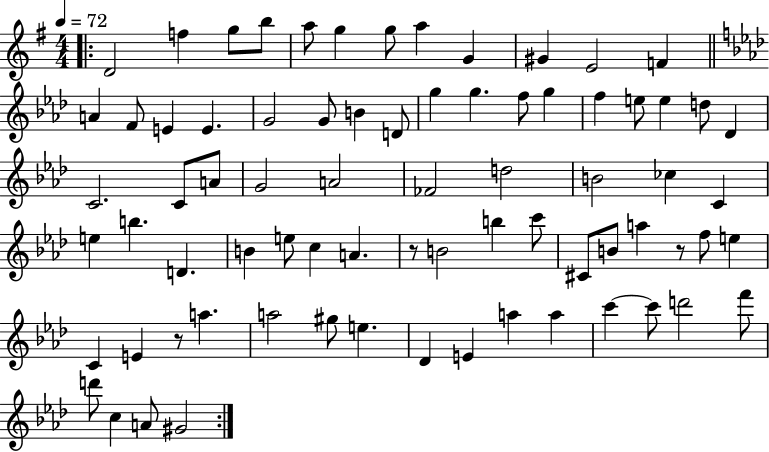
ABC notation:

X:1
T:
M:4/4
L:1/8
Q:1/4=72
K:G
|: D4 =f2 g b | a g2 g a2 G2 | ^G2 E4 =F2 ||
K:Fm
=A2 F =E2 =E3 | G4 G =B2 =D | g2 g3 f g2 | f2 =e =e2 =d _D2 |
C6 C =A | G4 =A4 | _F4 =d4 | =B4 _c2 =C2 |
=e2 =b3 =D3 | =B2 =e c2 =A3 | z =B4 =b2 c' | ^C =B =a2 z f =e2 |
C2 =E2 z =a3 | =a4 ^g =e3 | D2 =E2 =a2 =a2 | c'2- c' =d'4 f' |
=d' c2 =A ^G4 :|